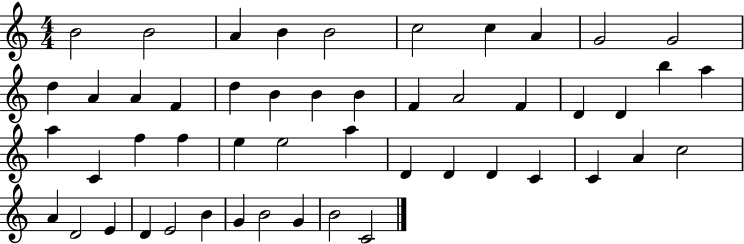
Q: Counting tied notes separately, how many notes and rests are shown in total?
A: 50